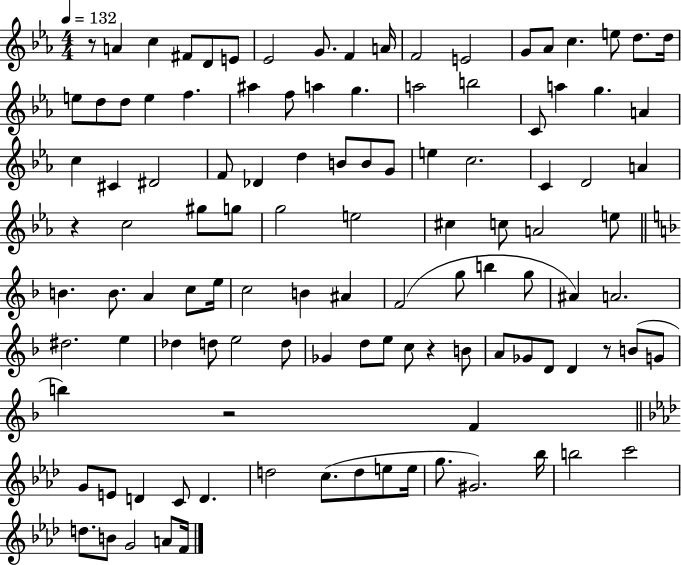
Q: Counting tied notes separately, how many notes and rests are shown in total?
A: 113